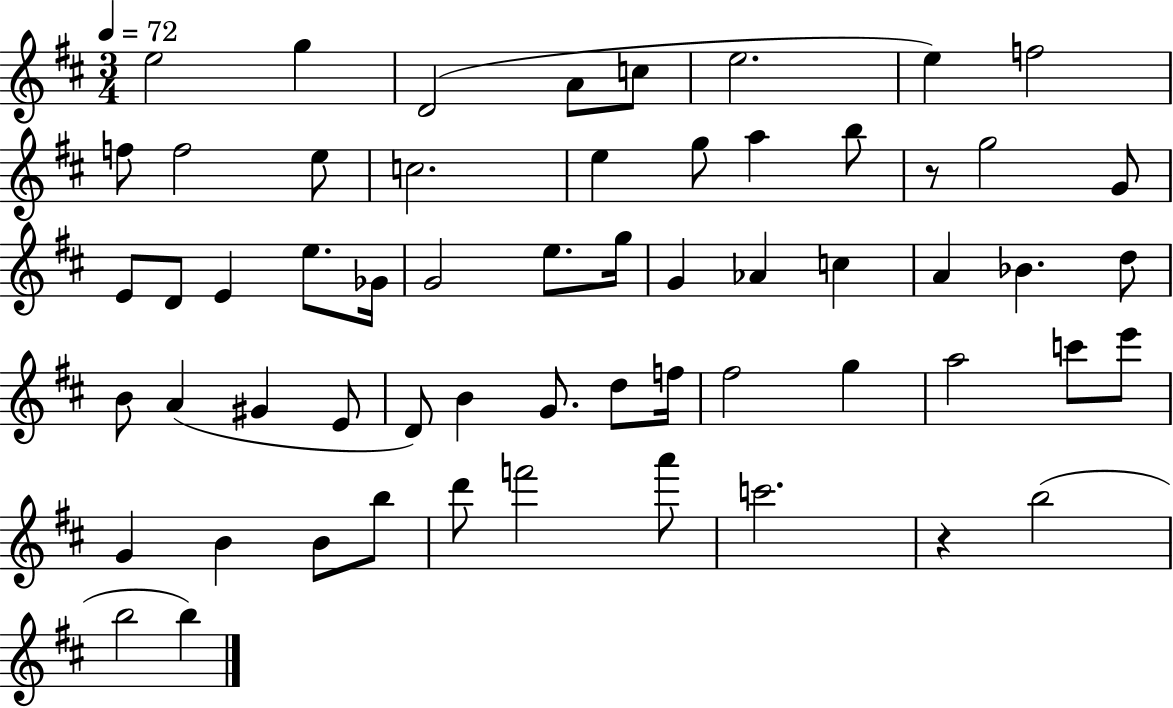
X:1
T:
M:3/4
L:1/8
Q:1/4=72
K:D
e4 g2 | (D4 A =c | e6 | e2) =f4 |
=f =f4 e | =c6 | e2 g a2 b | z g4 G |
E D E2 e3/2 _G/2 | G4 e3/2 g/2 | G2 _A2 =c2 | A2 _B3 d |
B (A2 ^G2 E | D) B2 G3/2 d =f/2 | f4 g2 | a4 =c' e' |
G2 B2 B b | d' =f'4 a' | =c'6 | z2 (b4 |
b4 b2) |]